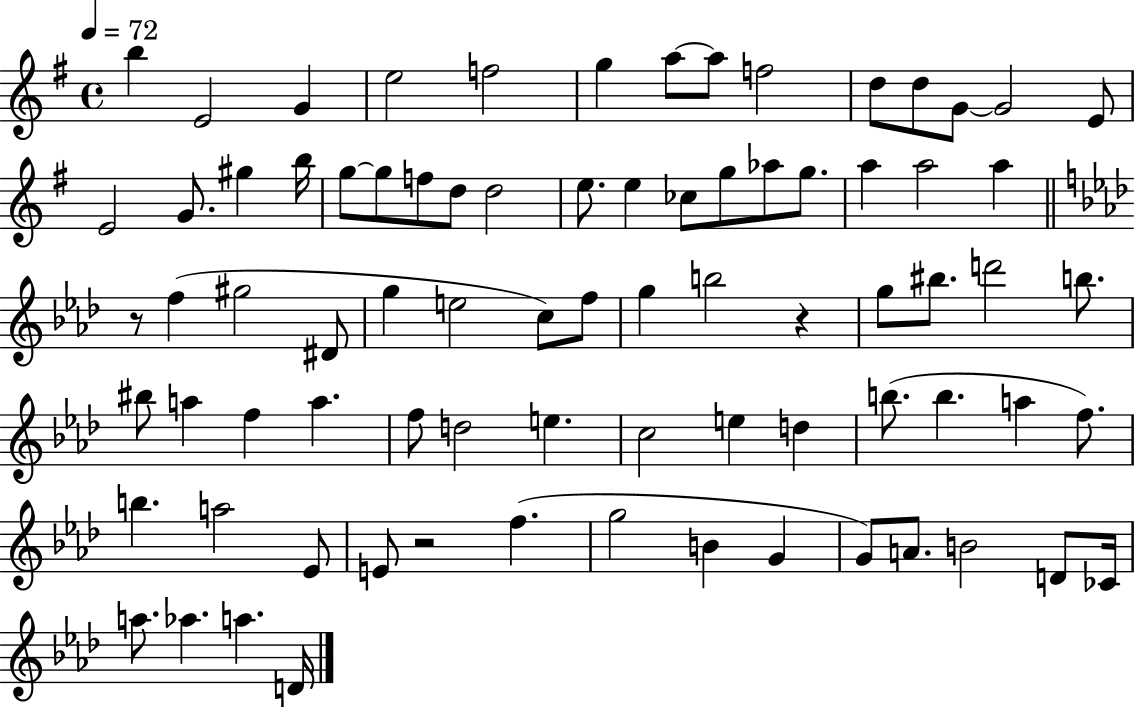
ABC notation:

X:1
T:
M:C
L:1/8
Q:1/4=72
K:G
b2 E4 G2 | e4 =f4 | g2 a- a =f4 | d d G- G4 E |
E4 G3/2 ^g2 b/2 | g- g =f d d4 | e3/2 e2 _c g _a g3/2 | a2 a4 a2 ||
K:Fm
z (f2 ^g4 ^D | g2 =e4 c) f | g2 =b4 z2 | g ^b3/2 =d'4 =b3/2 |
^b =a2 f2 =a3 | f =d4 =e3 | c4 =e2 =d2 | (=b3/2 =b3 =a2 f3/2) |
=b3 =a4 E | =E z4 (f3 | g4 =B2 G2 | G) =A3/2 =B4 =D _C/2 |
=a3/2 _a3 =a3 =D/2 |]